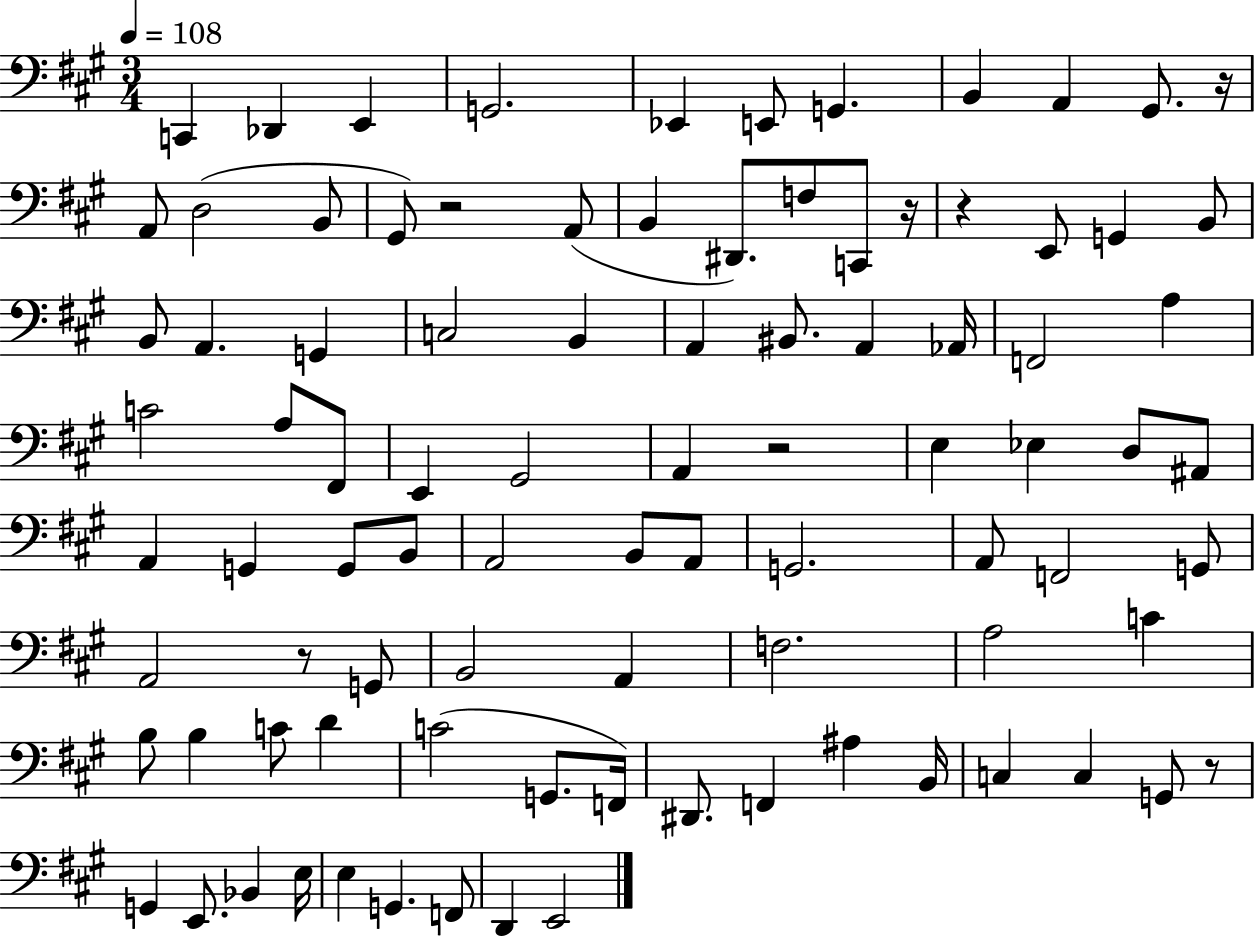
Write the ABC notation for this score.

X:1
T:
M:3/4
L:1/8
Q:1/4=108
K:A clef=bass
=C,,2 _D,,2 E,,2 | =G,,6 | _E,,2 =E,, =G,,3 | B,,2 A,,2 G,,3/2 z/2 |
A,, (D,4 B,, | G,,) z4 (A,, | B,,2 ^D,,3/2) =F, =C,, z/2 | z2 E,, =G,,2 B,, |
B,, A,,3 =G,,2 | =C,4 B,,2 | A,,2 ^B,,3/2 A,,2 _A,,/2 | =F,,4 A,2 |
=C4 A, F,, | E,,2 G,,4 | A,,2 z4 | E,2 _E,2 D, ^A,, |
A,,2 =G,,2 =G,, B,, | A,,4 B,, A,, | =G,,6 | A,, =F,,4 =G,, |
A,,4 z =G,, | B,,4 A,,2 | =F,6 | A,4 =C2 |
B, B,2 =C D2 | (=C4 =G,,3/2 =F,,/2) | ^D,,3/2 =F,,2 ^A,2 B,,/2 | =C,2 =C,2 =G,, z |
=G,,2 E,,3/2 _B,,2 E,/2 | E,2 =G,,3 =F,, | D,,2 E,,4 |]